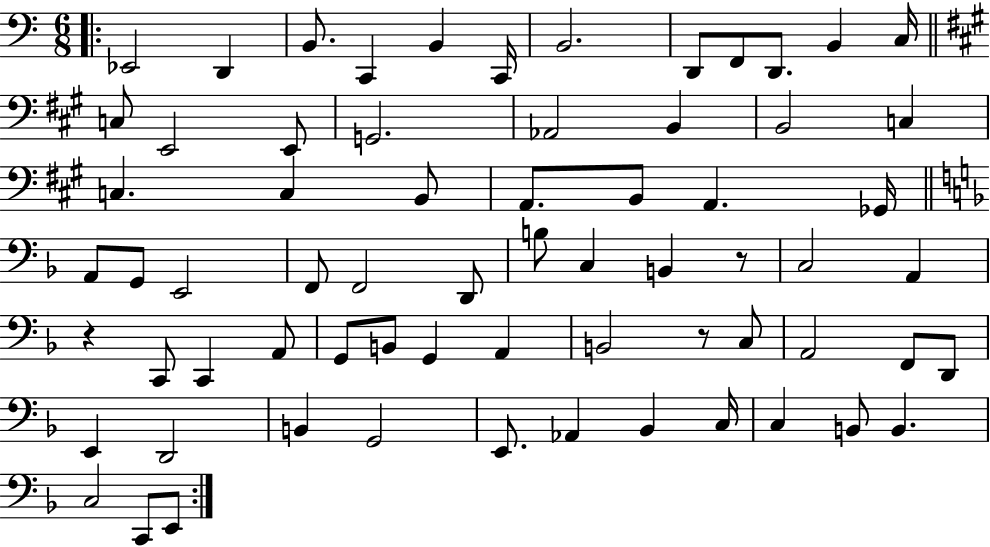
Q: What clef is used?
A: bass